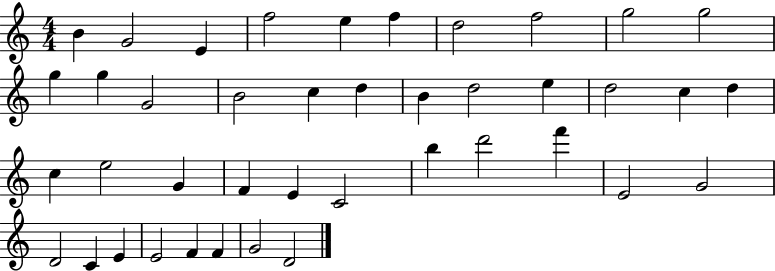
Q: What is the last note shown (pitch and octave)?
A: D4